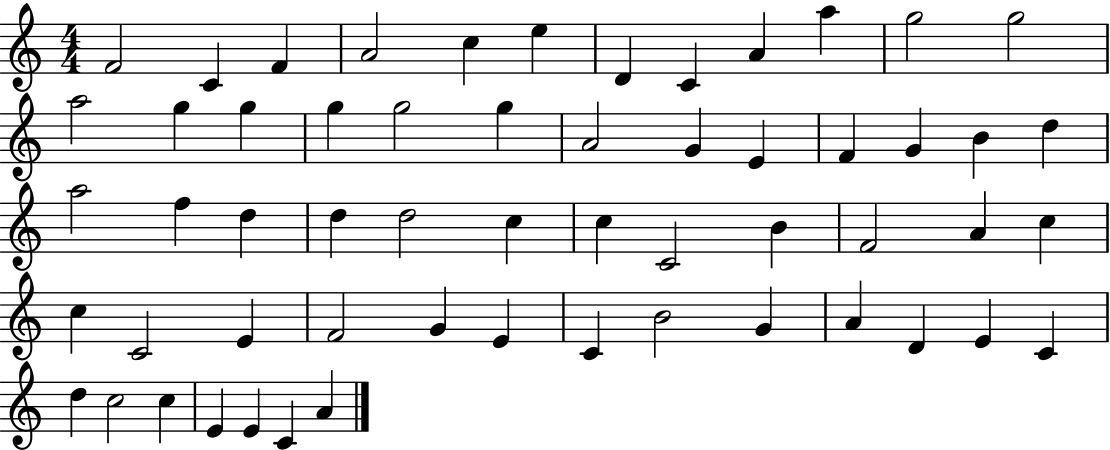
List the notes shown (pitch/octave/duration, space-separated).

F4/h C4/q F4/q A4/h C5/q E5/q D4/q C4/q A4/q A5/q G5/h G5/h A5/h G5/q G5/q G5/q G5/h G5/q A4/h G4/q E4/q F4/q G4/q B4/q D5/q A5/h F5/q D5/q D5/q D5/h C5/q C5/q C4/h B4/q F4/h A4/q C5/q C5/q C4/h E4/q F4/h G4/q E4/q C4/q B4/h G4/q A4/q D4/q E4/q C4/q D5/q C5/h C5/q E4/q E4/q C4/q A4/q